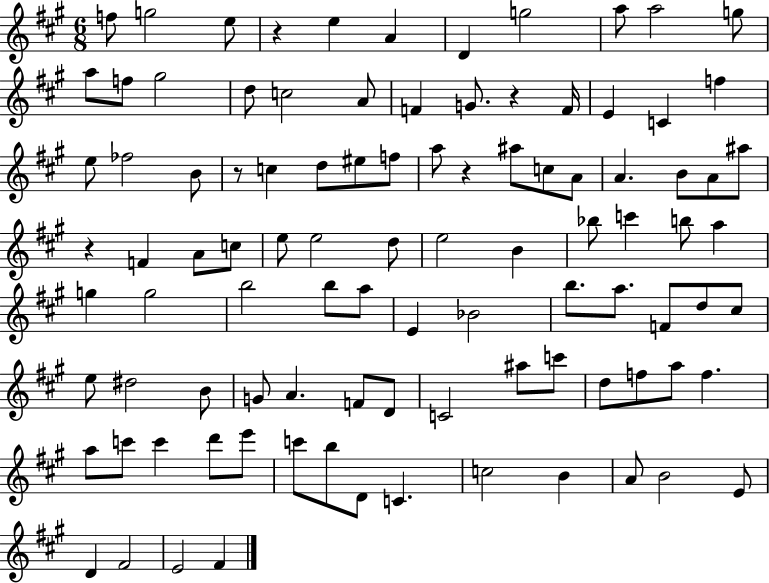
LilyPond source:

{
  \clef treble
  \numericTimeSignature
  \time 6/8
  \key a \major
  f''8 g''2 e''8 | r4 e''4 a'4 | d'4 g''2 | a''8 a''2 g''8 | \break a''8 f''8 gis''2 | d''8 c''2 a'8 | f'4 g'8. r4 f'16 | e'4 c'4 f''4 | \break e''8 fes''2 b'8 | r8 c''4 d''8 eis''8 f''8 | a''8 r4 ais''8 c''8 a'8 | a'4. b'8 a'8 ais''8 | \break r4 f'4 a'8 c''8 | e''8 e''2 d''8 | e''2 b'4 | bes''8 c'''4 b''8 a''4 | \break g''4 g''2 | b''2 b''8 a''8 | e'4 bes'2 | b''8. a''8. f'8 d''8 cis''8 | \break e''8 dis''2 b'8 | g'8 a'4. f'8 d'8 | c'2 ais''8 c'''8 | d''8 f''8 a''8 f''4. | \break a''8 c'''8 c'''4 d'''8 e'''8 | c'''8 b''8 d'8 c'4. | c''2 b'4 | a'8 b'2 e'8 | \break d'4 fis'2 | e'2 fis'4 | \bar "|."
}